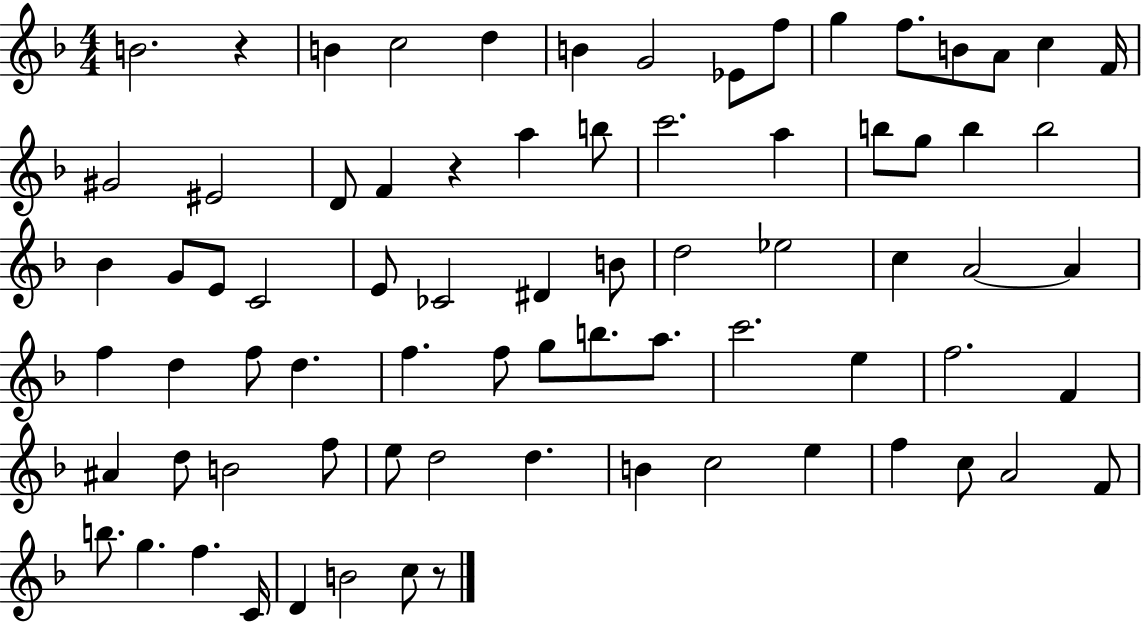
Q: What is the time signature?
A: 4/4